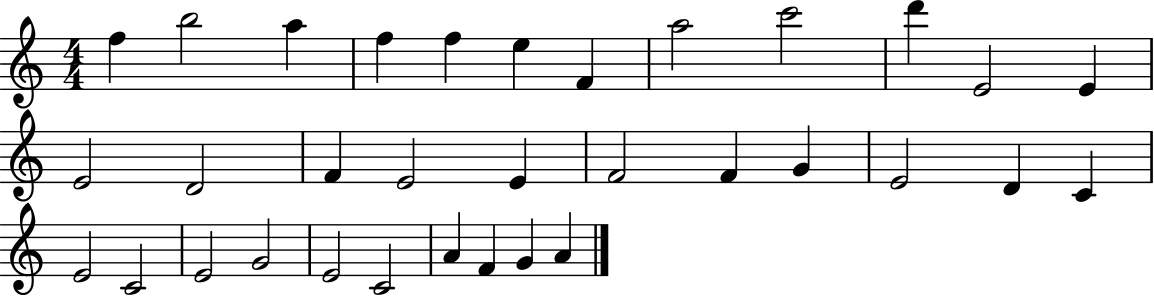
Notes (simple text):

F5/q B5/h A5/q F5/q F5/q E5/q F4/q A5/h C6/h D6/q E4/h E4/q E4/h D4/h F4/q E4/h E4/q F4/h F4/q G4/q E4/h D4/q C4/q E4/h C4/h E4/h G4/h E4/h C4/h A4/q F4/q G4/q A4/q